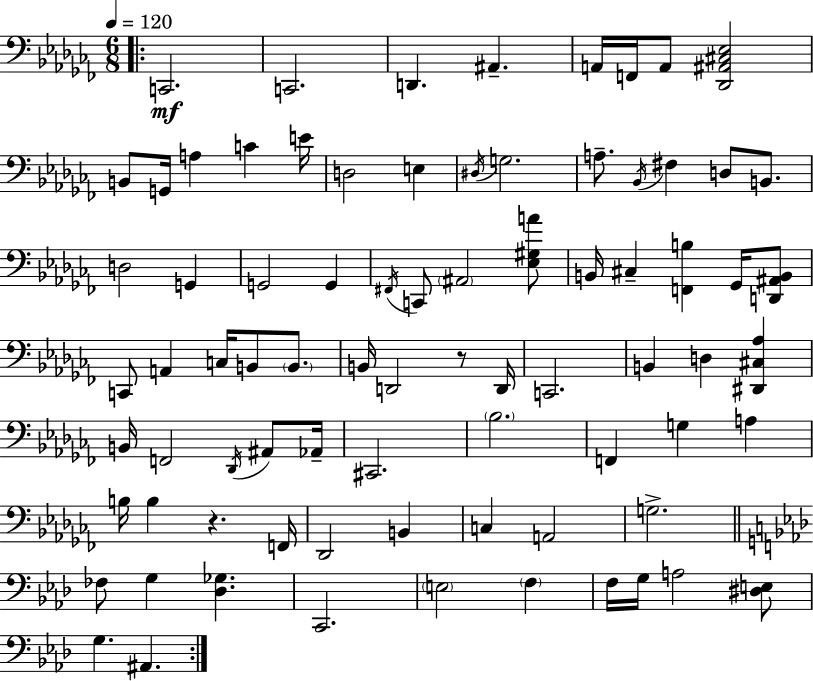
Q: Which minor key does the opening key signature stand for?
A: Ab minor